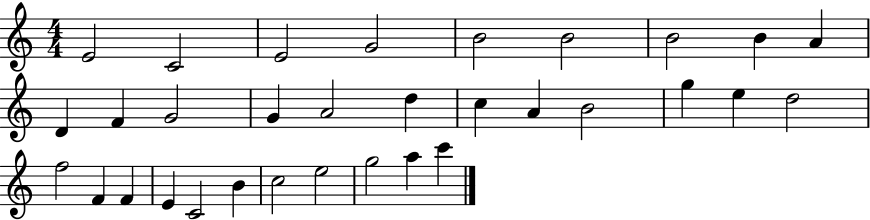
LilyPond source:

{
  \clef treble
  \numericTimeSignature
  \time 4/4
  \key c \major
  e'2 c'2 | e'2 g'2 | b'2 b'2 | b'2 b'4 a'4 | \break d'4 f'4 g'2 | g'4 a'2 d''4 | c''4 a'4 b'2 | g''4 e''4 d''2 | \break f''2 f'4 f'4 | e'4 c'2 b'4 | c''2 e''2 | g''2 a''4 c'''4 | \break \bar "|."
}